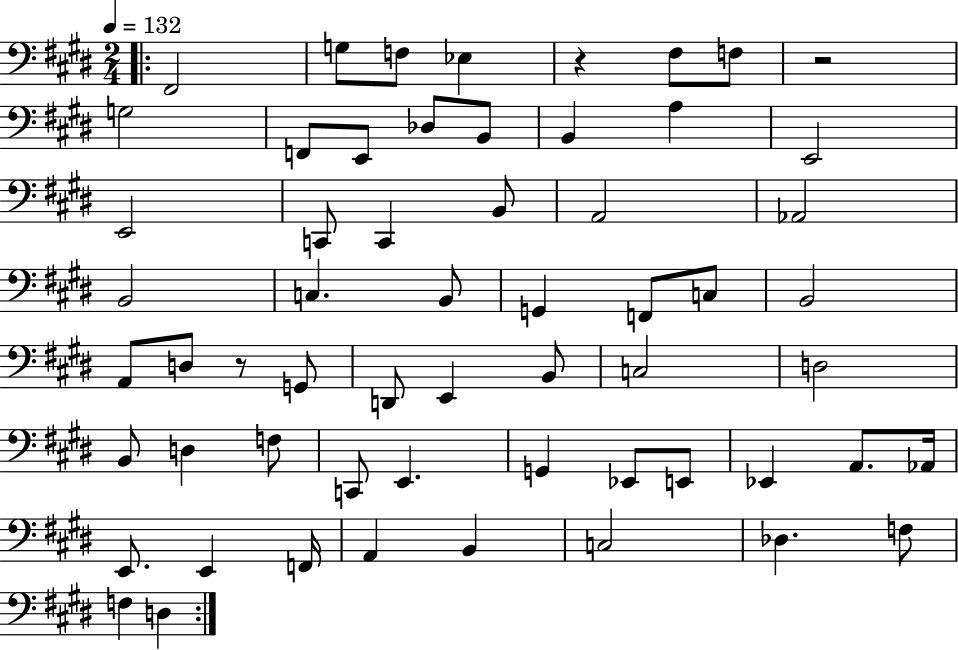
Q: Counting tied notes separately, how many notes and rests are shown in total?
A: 59